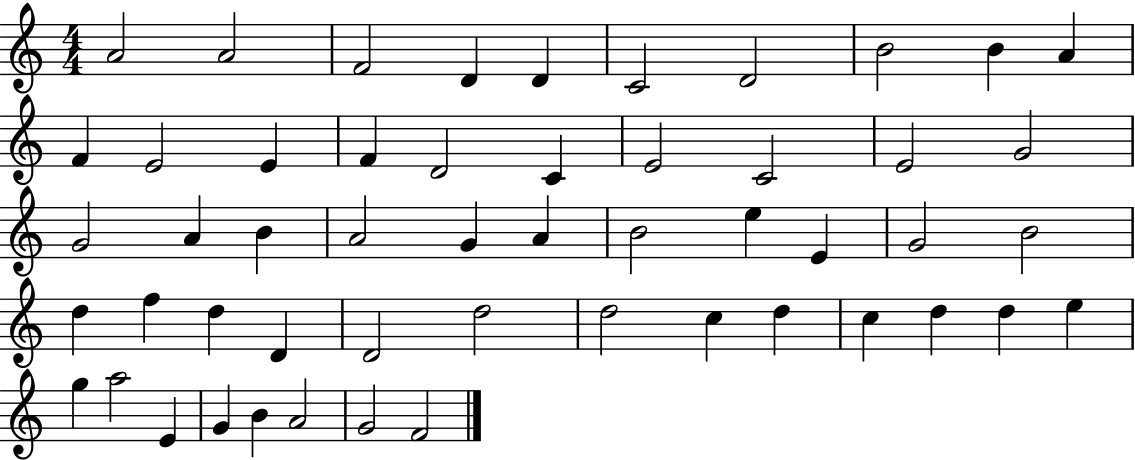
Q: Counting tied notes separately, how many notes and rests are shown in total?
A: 52